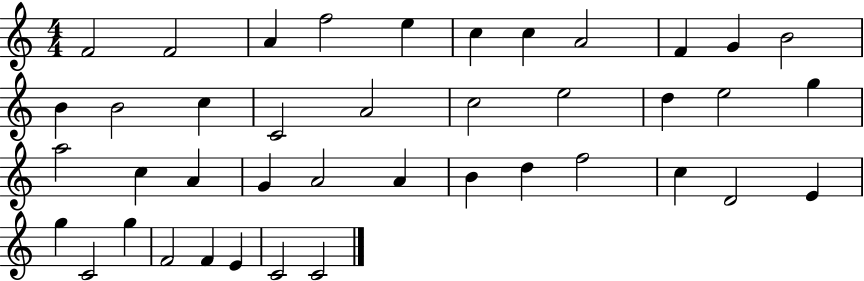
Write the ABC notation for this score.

X:1
T:
M:4/4
L:1/8
K:C
F4 F4 | A2 f4 e2 | c2 c2 A4 | F2 G2 B4 |
B2 B4 c2 | C4 A4 | c4 e4 | d2 e4 g2 |
a4 c2 A2 | G2 A4 A2 | B2 d2 f4 | c2 D4 E2 |
g2 C4 g2 | F4 F2 E2 | C4 C4 |]